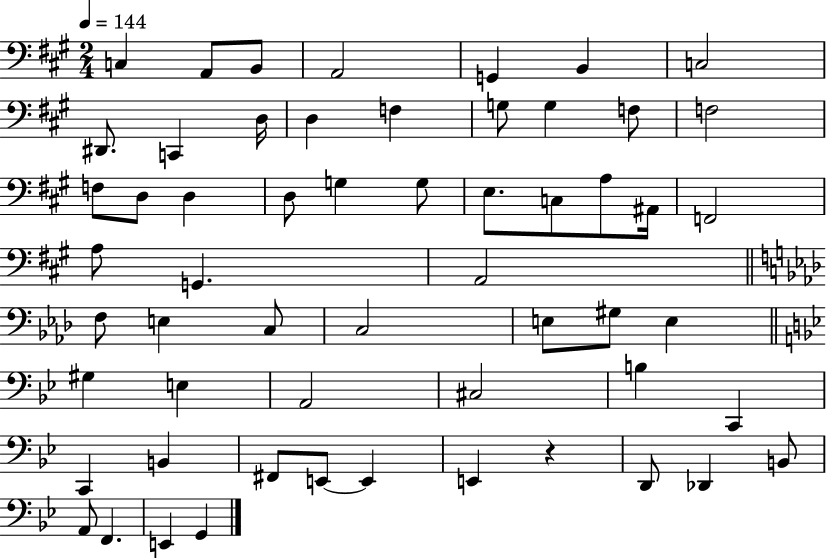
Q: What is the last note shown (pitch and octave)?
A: G2